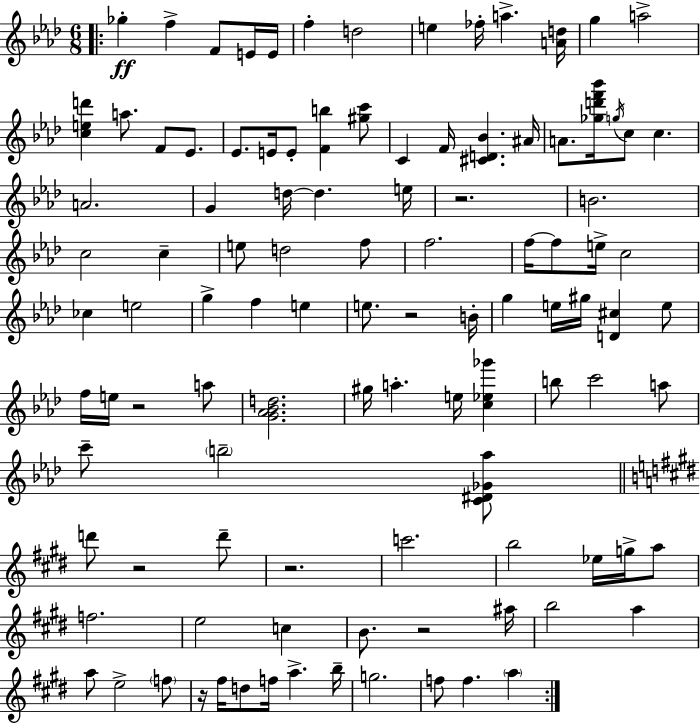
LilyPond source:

{
  \clef treble
  \numericTimeSignature
  \time 6/8
  \key f \minor
  \repeat volta 2 { \bar ".|:" ges''4-.\ff f''4-> f'8 e'16 e'16 | f''4-. d''2 | e''4 fes''16-. a''4.-> <a' d''>16 | g''4 a''2-> | \break <c'' e'' d'''>4 a''8. f'8 ees'8. | ees'8. e'16 e'8-. <f' b''>4 <gis'' c'''>8 | c'4 f'16 <cis' d' bes'>4. ais'16 | a'8. <ges'' d''' f''' bes'''>16 \acciaccatura { g''16 } c''8 c''4. | \break a'2. | g'4 d''16~ d''4. e''16 | r2. | b'2. | \break c''2 c''4-- | e''8 d''2 f''8 | f''2. | f''16~ f''8 e''16-> c''2 | \break ces''4 e''2 | g''4-> f''4 e''4 | e''8. r2 b'16-. | g''4 e''16 gis''16 <d' cis''>4 e''8 | \break f''16 e''16 r2 a''8 | <g' aes' bes' d''>2. | gis''16 a''4.-. e''16 <c'' ees'' ges'''>4 | b''8 c'''2 a''8 | \break c'''8-- \parenthesize b''2-- <c' dis' ges' aes''>8 | \bar "||" \break \key e \major d'''8 r2 d'''8-- | r2. | c'''2. | b''2 ees''16 g''16-> a''8 | \break f''2. | e''2 c''4 | b'8. r2 ais''16 | b''2 a''4 | \break a''8 e''2-> \parenthesize f''8 | r16 fis''16 d''8 f''16 a''4.-> b''16-- | g''2. | f''8 f''4. \parenthesize a''4 | \break }
}